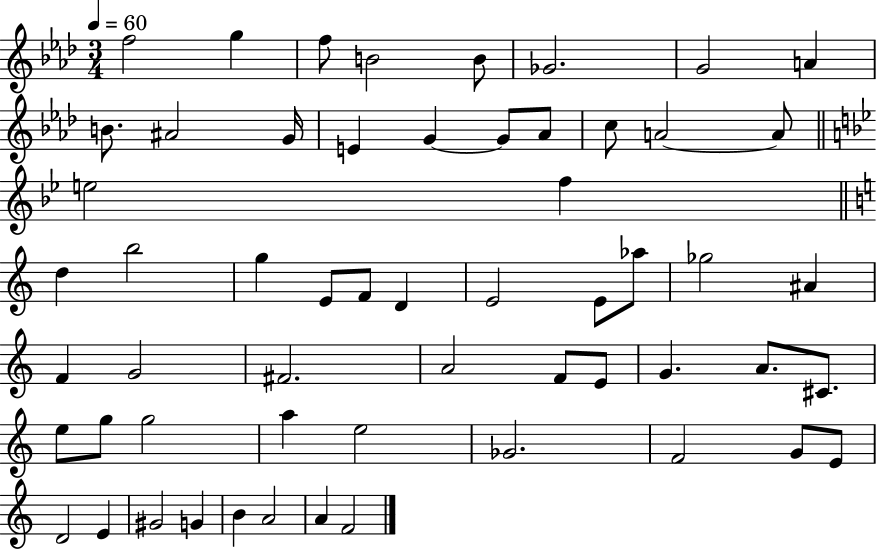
X:1
T:
M:3/4
L:1/8
Q:1/4=60
K:Ab
f4 g2 | f =B4 =B | _G6 | G4 =A2 |
=B3/2 ^A4 G/2 | =E2 G2- G A | c =A4- =A ||
K:Bb
=e4 f2 ||
K:Am
d2 b4 | g2 E F D2 | E4 E _a | _g4 ^A2 |
F2 G4 | ^F6 | A4 F E | G3 A3/2 ^C3/2 |
e g g4 | a2 e4 | _G6 | F4 G E |
D4 E2 | ^G4 =G2 | B2 A4 | A2 F4 |]